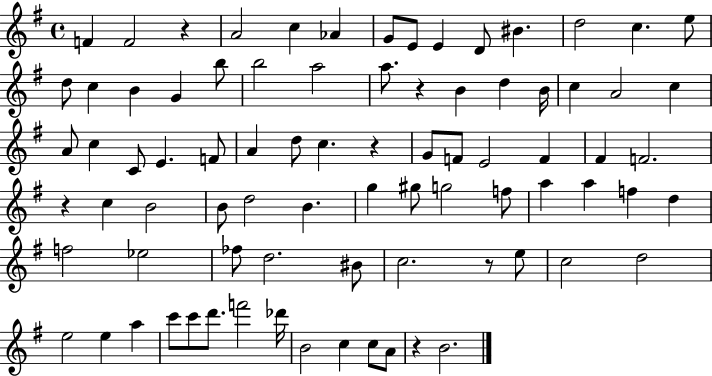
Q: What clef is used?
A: treble